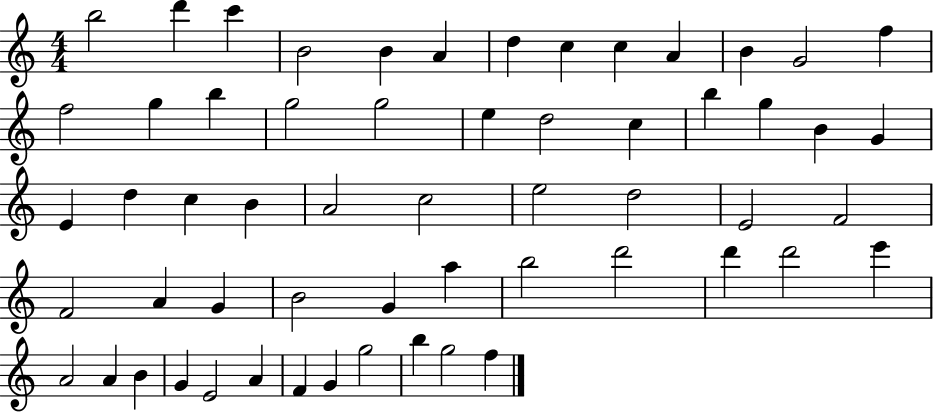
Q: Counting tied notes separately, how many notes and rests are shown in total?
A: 58